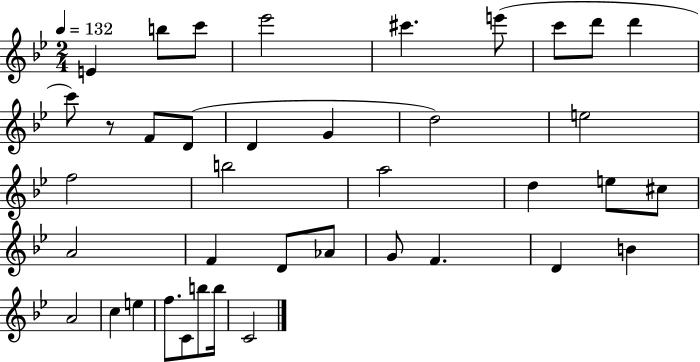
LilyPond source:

{
  \clef treble
  \numericTimeSignature
  \time 2/4
  \key bes \major
  \tempo 4 = 132
  e'4 b''8 c'''8 | ees'''2 | cis'''4. e'''8( | c'''8 d'''8 d'''4 | \break c'''8) r8 f'8 d'8( | d'4 g'4 | d''2) | e''2 | \break f''2 | b''2 | a''2 | d''4 e''8 cis''8 | \break a'2 | f'4 d'8 aes'8 | g'8 f'4. | d'4 b'4 | \break a'2 | c''4 e''4 | f''8. c'8 b''8 b''16 | c'2 | \break \bar "|."
}